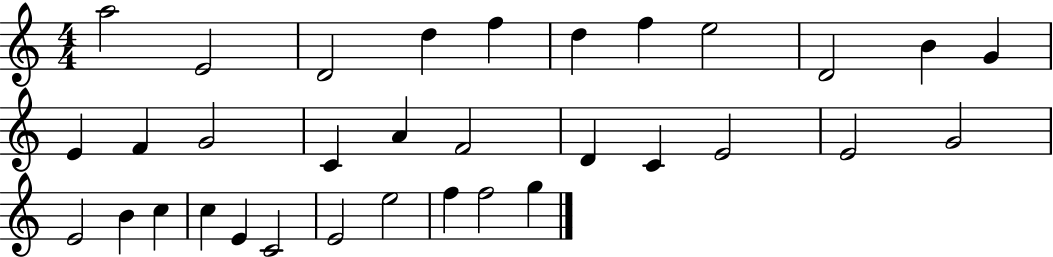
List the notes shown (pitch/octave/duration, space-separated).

A5/h E4/h D4/h D5/q F5/q D5/q F5/q E5/h D4/h B4/q G4/q E4/q F4/q G4/h C4/q A4/q F4/h D4/q C4/q E4/h E4/h G4/h E4/h B4/q C5/q C5/q E4/q C4/h E4/h E5/h F5/q F5/h G5/q